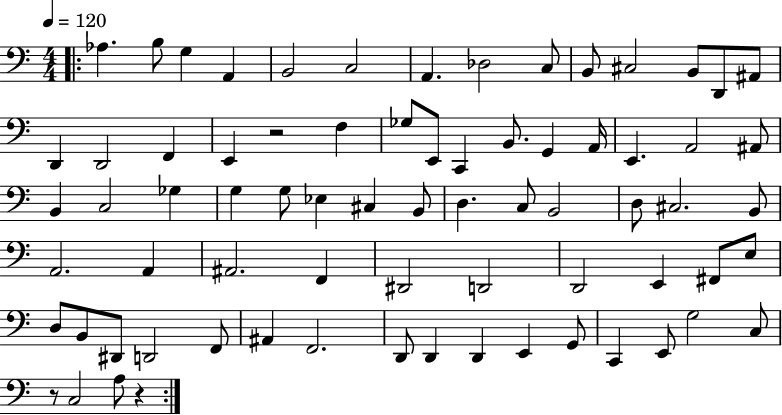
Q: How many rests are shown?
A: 3